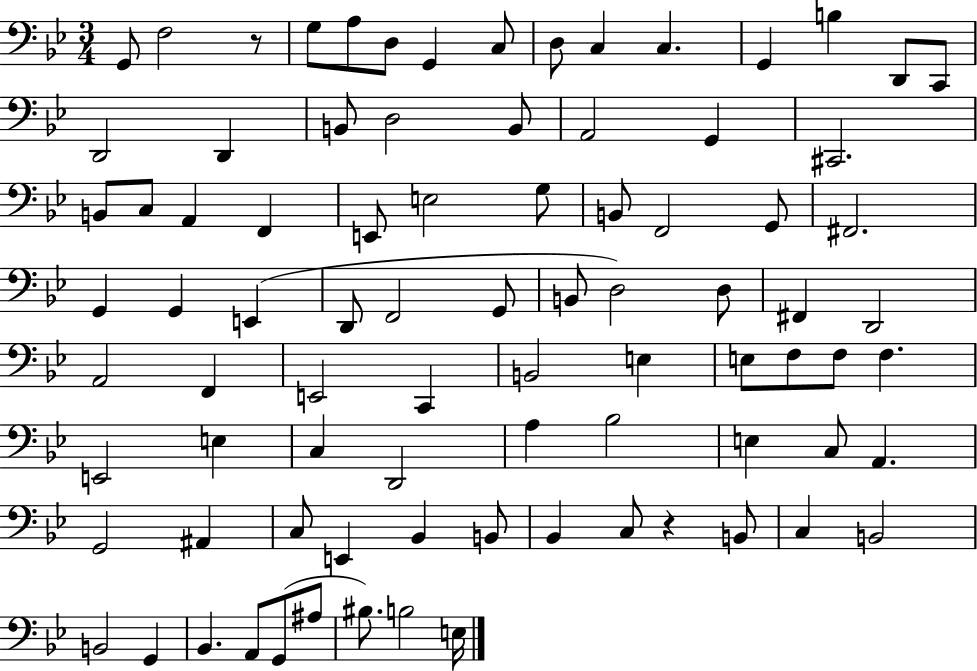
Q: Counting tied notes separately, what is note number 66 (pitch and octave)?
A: C3